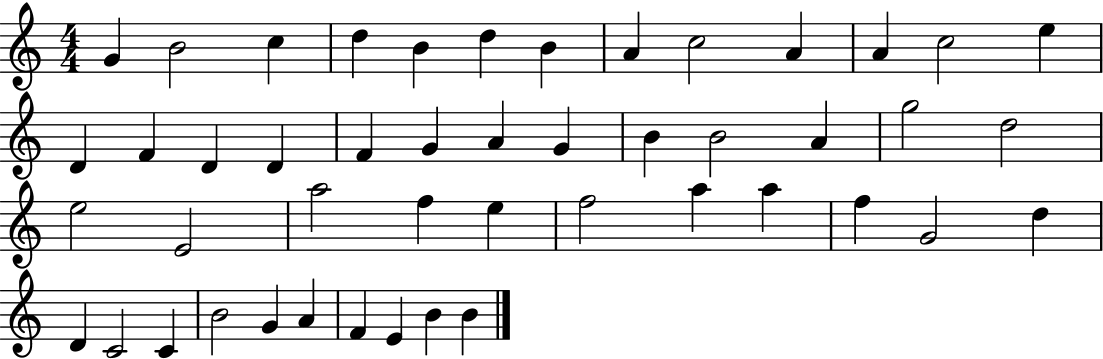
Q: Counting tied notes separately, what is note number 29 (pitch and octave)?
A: A5